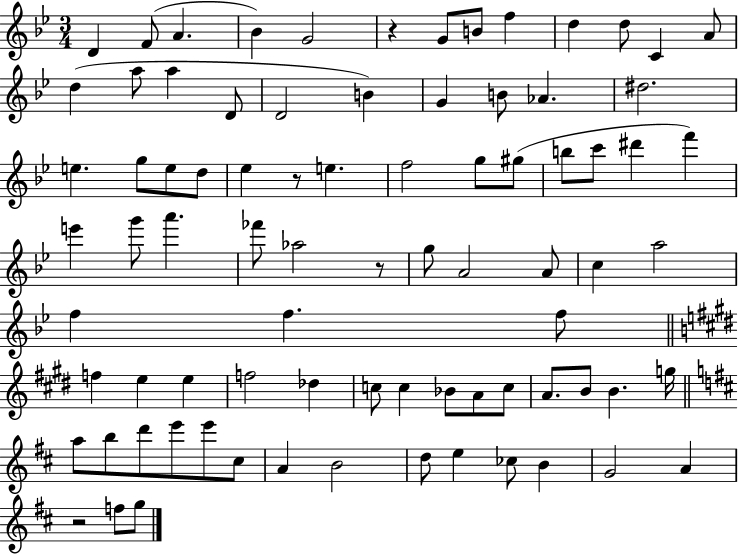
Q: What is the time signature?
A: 3/4